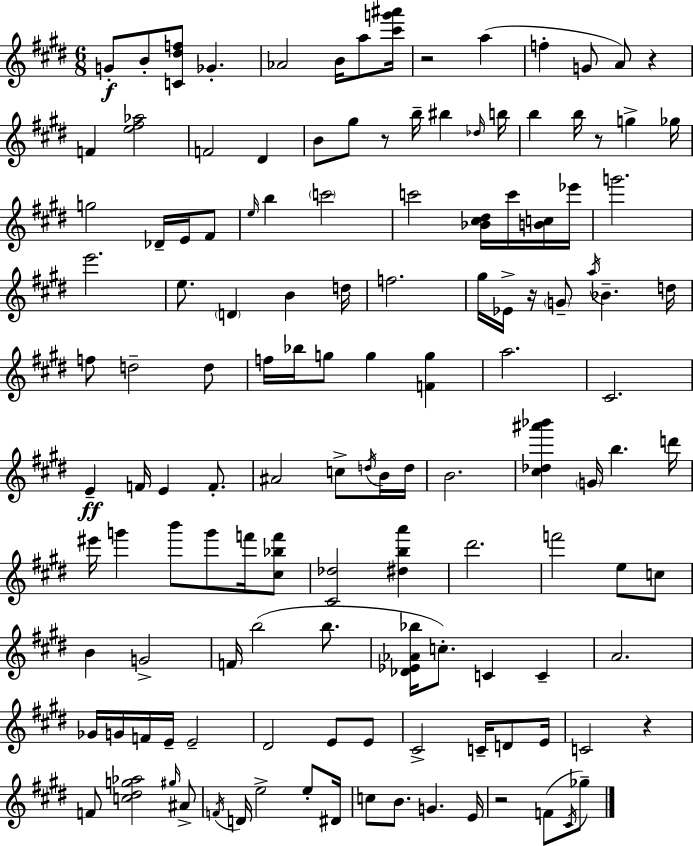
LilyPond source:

{
  \clef treble
  \numericTimeSignature
  \time 6/8
  \key e \major
  g'8-.\f b'8-. <c' dis'' f''>8 ges'4.-. | aes'2 b'16 a''8 <cis''' g''' ais'''>16 | r2 a''4( | f''4-. g'8 a'8) r4 | \break f'4 <e'' fis'' aes''>2 | f'2 dis'4 | b'8 gis''8 r8 b''16-- bis''4 \grace { des''16 } b''16 | b''4 b''16 r8 g''4-> ges''16 | \break g''2 des'16-- e'16 fis'8 | \grace { e''16 } b''4 \parenthesize c'''2 | c'''2 <bes' cis'' dis''>16 c'''16 <b' c''>16 ees'''16 | g'''2. | \break e'''2. | e''8. \parenthesize d'4 b'4 d''16 | f''2. | gis''16 ees'16-> r16 \parenthesize g'8-- \acciaccatura { a''16 } bes'4.-- d''16 | \break f''8 d''2-- d''8 | f''16 bes''16 g''8 g''4 <f' g''>4 | a''2. | cis'2. | \break e'4--\ff f'16 e'4 f'8.-. | ais'2 c''8-> \acciaccatura { d''16 } b'16 d''16 | b'2. | <cis'' des'' ais''' bes'''>4 \parenthesize g'16 b''4. d'''16 | \break eis'''16 g'''4 b'''8 g'''8 f'''16 <cis'' bes'' f'''>8 | <cis' des''>2 <dis'' b'' a'''>4 | dis'''2. | f'''2 e''8 c''8 | \break b'4 g'2-> | f'16 b''2( b''8. | <des' ees' aes' bes''>16 c''8.-.) c'4 c'4-- | a'2. | \break ges'16 g'16 f'16 e'16-- e'2-- | dis'2 e'8 e'8 | cis'2-> c'16-- d'8 e'16 | c'2 r4 | \break f'8 <c'' dis'' g'' aes''>2 \grace { gis''16 } ais'8-> | \acciaccatura { f'16 } d'16 e''2-> e''8-. dis'16 | c''8 b'8. g'4. e'16 | r2 f'8( \acciaccatura { cis'16 } ges''8--) | \break \bar "|."
}